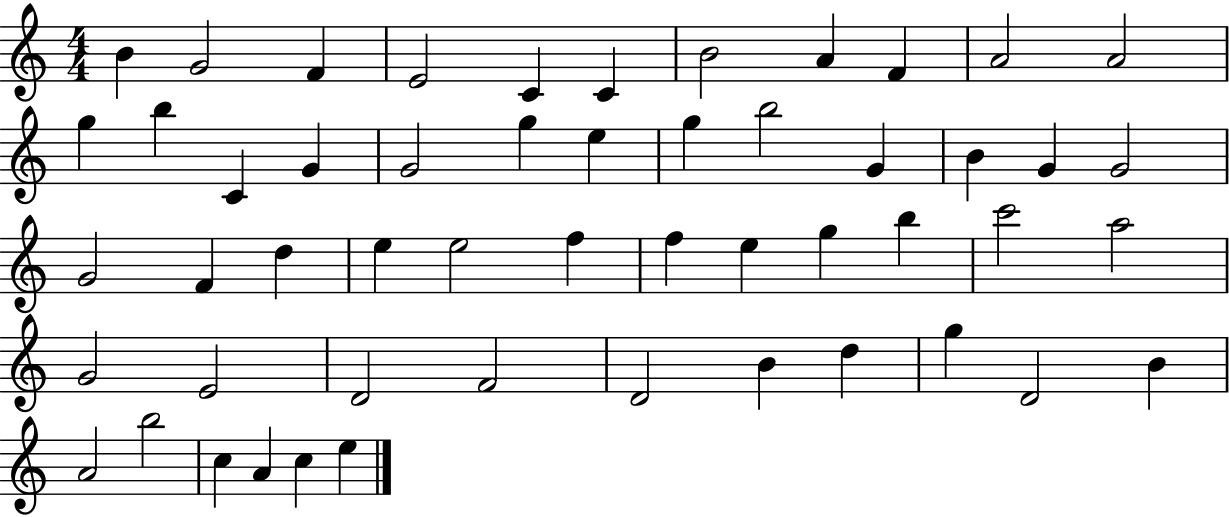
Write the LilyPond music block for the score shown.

{
  \clef treble
  \numericTimeSignature
  \time 4/4
  \key c \major
  b'4 g'2 f'4 | e'2 c'4 c'4 | b'2 a'4 f'4 | a'2 a'2 | \break g''4 b''4 c'4 g'4 | g'2 g''4 e''4 | g''4 b''2 g'4 | b'4 g'4 g'2 | \break g'2 f'4 d''4 | e''4 e''2 f''4 | f''4 e''4 g''4 b''4 | c'''2 a''2 | \break g'2 e'2 | d'2 f'2 | d'2 b'4 d''4 | g''4 d'2 b'4 | \break a'2 b''2 | c''4 a'4 c''4 e''4 | \bar "|."
}